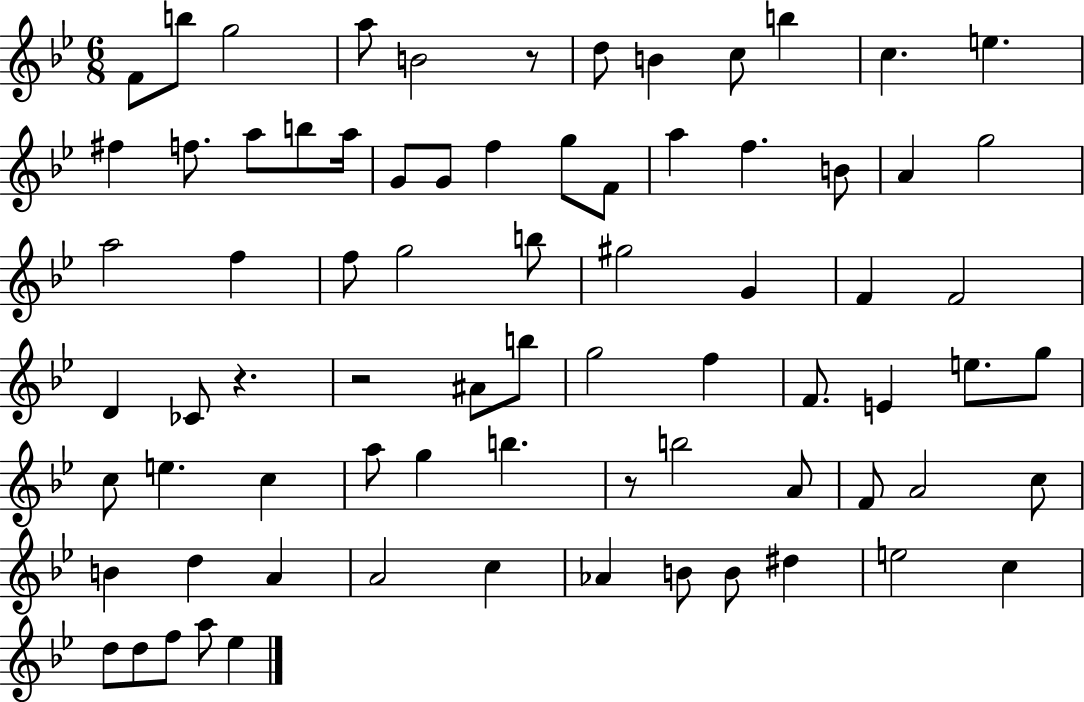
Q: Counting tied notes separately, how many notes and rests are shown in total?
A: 76